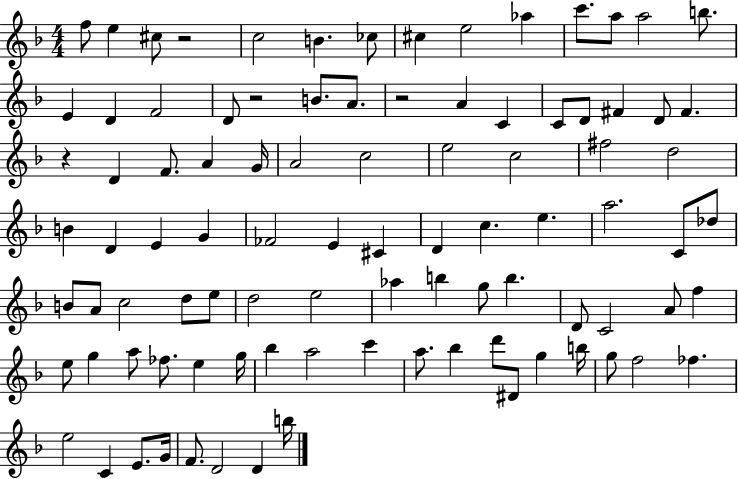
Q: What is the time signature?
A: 4/4